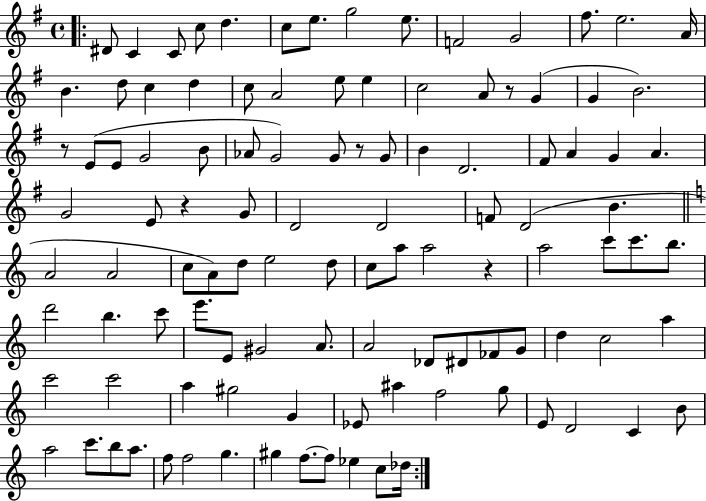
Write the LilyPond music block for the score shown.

{
  \clef treble
  \time 4/4
  \defaultTimeSignature
  \key g \major
  \repeat volta 2 { \bar ".|:" dis'8 c'4 c'8 c''8 d''4. | c''8 e''8. g''2 e''8. | f'2 g'2 | fis''8. e''2. a'16 | \break b'4. d''8 c''4 d''4 | c''8 a'2 e''8 e''4 | c''2 a'8 r8 g'4( | g'4 b'2.) | \break r8 e'8( e'8 g'2 b'8 | aes'8 g'2) g'8 r8 g'8 | b'4 d'2. | fis'8 a'4 g'4 a'4. | \break g'2 e'8 r4 g'8 | d'2 d'2 | f'8 d'2( b'4. | \bar "||" \break \key a \minor a'2 a'2 | c''8 a'8) d''8 e''2 d''8 | c''8 a''8 a''2 r4 | a''2 c'''8 c'''8. b''8. | \break d'''2 b''4. c'''8 | e'''8. e'8 gis'2 a'8. | a'2 des'8 dis'8 fes'8 g'8 | d''4 c''2 a''4 | \break c'''2 c'''2 | a''4 gis''2 g'4 | ees'8 ais''4 f''2 g''8 | e'8 d'2 c'4 b'8 | \break a''2 c'''8. b''8 a''8. | f''8 f''2 g''4. | gis''4 f''8.~ f''8 ees''4 c''8 des''16 | }
}